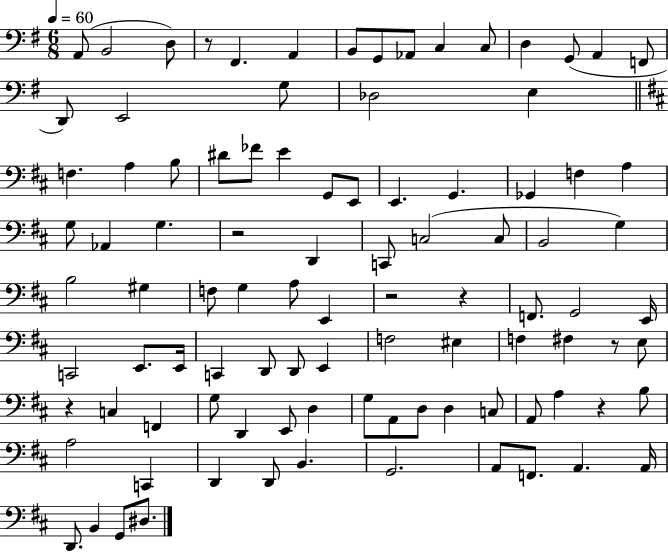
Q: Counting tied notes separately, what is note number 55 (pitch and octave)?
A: D2